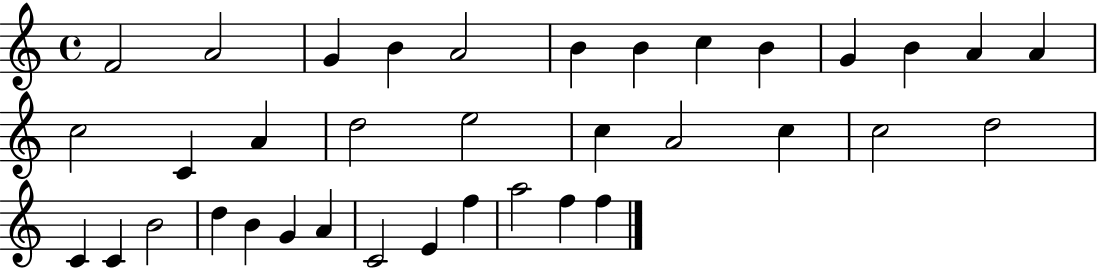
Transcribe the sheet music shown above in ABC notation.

X:1
T:
M:C
L:1/8
K:C
F4 A4 | G2 B2 A4 | B2 B2 c2 B2 | G2 B2 A2 A2 |
c4 C2 A2 | d4 e4 | c2 A4 c2 | c4 d4 |
C2 C2 B4 | d2 B2 G2 A2 | C4 E2 f2 | a4 f2 f2 |]